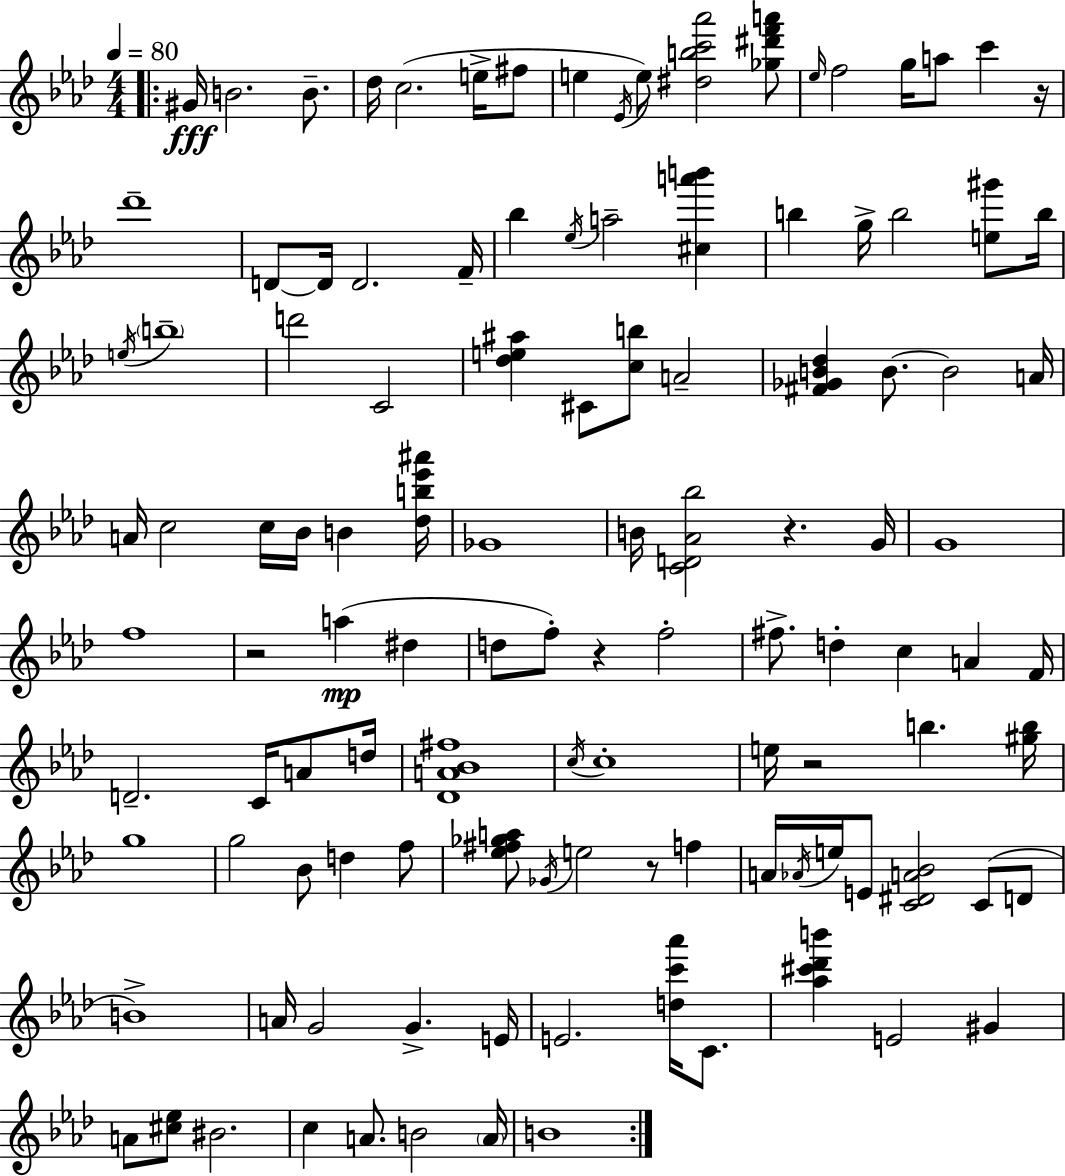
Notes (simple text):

G#4/s B4/h. B4/e. Db5/s C5/h. E5/s F#5/e E5/q {Eb4/s} E5/e [D#5,B5,C6,Ab6]/h [Gb5,D#6,F6,A6]/e {Eb5/s} F5/h G5/s A5/e C6/q R/s Db6/w D4/e D4/s D4/h. F4/s Bb5/q {Eb5/s} A5/h [C#5,A6,B6]/q B5/q G5/s B5/h [E5,G#6]/e B5/s {E5/s} B5/w D6/h C4/h [Db5,E5,A#5]/q C#4/e [C5,B5]/e A4/h [F#4,Gb4,B4,Db5]/q B4/e. B4/h A4/s A4/s C5/h C5/s Bb4/s B4/q [Db5,B5,Eb6,A#6]/s Gb4/w B4/s [C4,D4,Ab4,Bb5]/h R/q. G4/s G4/w F5/w R/h A5/q D#5/q D5/e F5/e R/q F5/h F#5/e. D5/q C5/q A4/q F4/s D4/h. C4/s A4/e D5/s [Db4,A4,Bb4,F#5]/w {C5/s} C5/w E5/s R/h B5/q. [G#5,B5]/s G5/w G5/h Bb4/e D5/q F5/e [Eb5,F#5,Gb5,A5]/e {Gb4/s} E5/h R/e F5/q A4/s {Ab4/s} E5/s E4/e [C4,D#4,A4,Bb4]/h C4/e D4/e B4/w A4/s G4/h G4/q. E4/s E4/h. [D5,C6,Ab6]/s C4/e. [Ab5,C#6,Db6,B6]/q E4/h G#4/q A4/e [C#5,Eb5]/e B#4/h. C5/q A4/e. B4/h A4/s B4/w